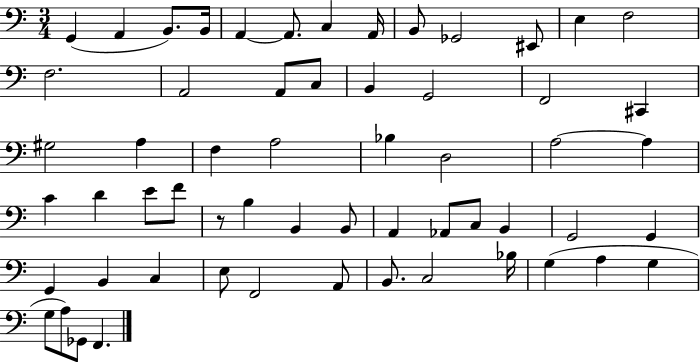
X:1
T:
M:3/4
L:1/8
K:C clef=bass
(G,,2 A,,2 B,,3/2) B,,/2 | A,,2- A,,3/2 C,2 A,,/2 | B,, _G,,4 ^E,, | E,2 F,4 |
F,6 | A,,4 A,, C, | B,,2 G,,4 | F,,4 ^C,,2 |
^G,4 A,2 | F,2 A,4 | _B,2 D,4 | A,4- A,2 |
C2 D2 E F | z B,2 B,,2 B,, | A,,2 _A,, C, B,,2 | G,,4 G,,2 |
G,,2 B,,2 C,2 | E, F,,4 A,, | B,,3/2 C,4 _B,/2 | (G,2 A,2 G,2 |
G, A,) _G,, F,,3 |]